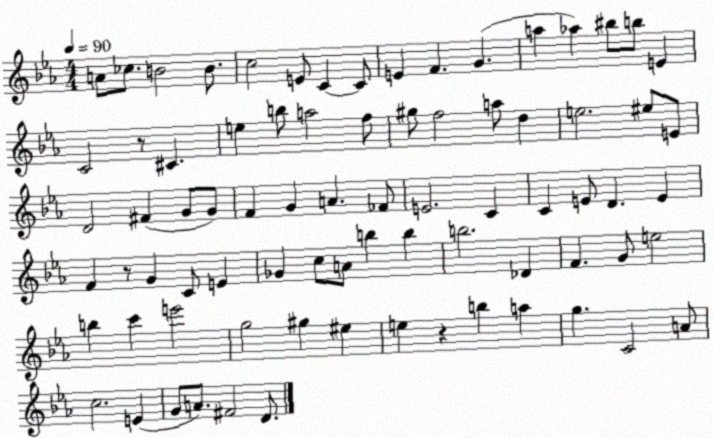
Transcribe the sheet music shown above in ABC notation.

X:1
T:
M:4/4
L:1/8
Q:1/4=90
K:Eb
=A _c3/2 =B4 =B3/2 | c4 =E C2- C | =E2 F3 (G3 | =a2 _a2) ^b =b =E2 |
C4 z ^C3 | =e2 =b =a4 f | ^g f4 =a d2 | =e6 ^e =E |
D4 (^F2 G G) | F2 G2 =A3 _F | =E6 C2 | C2 =E D3 =E2 |
F2 z G2 C =E2 | _G2 c =A =b2 =b2 | =b6 _D2 | F3 G =e4 |
=b2 c'2 =e'4 | g4 ^g2 ^e2 | =e2 z2 =b2 =a2 | g3 C4 =A |
c6 (=E2 | G =A3/2) ^F4 D3/2 |]